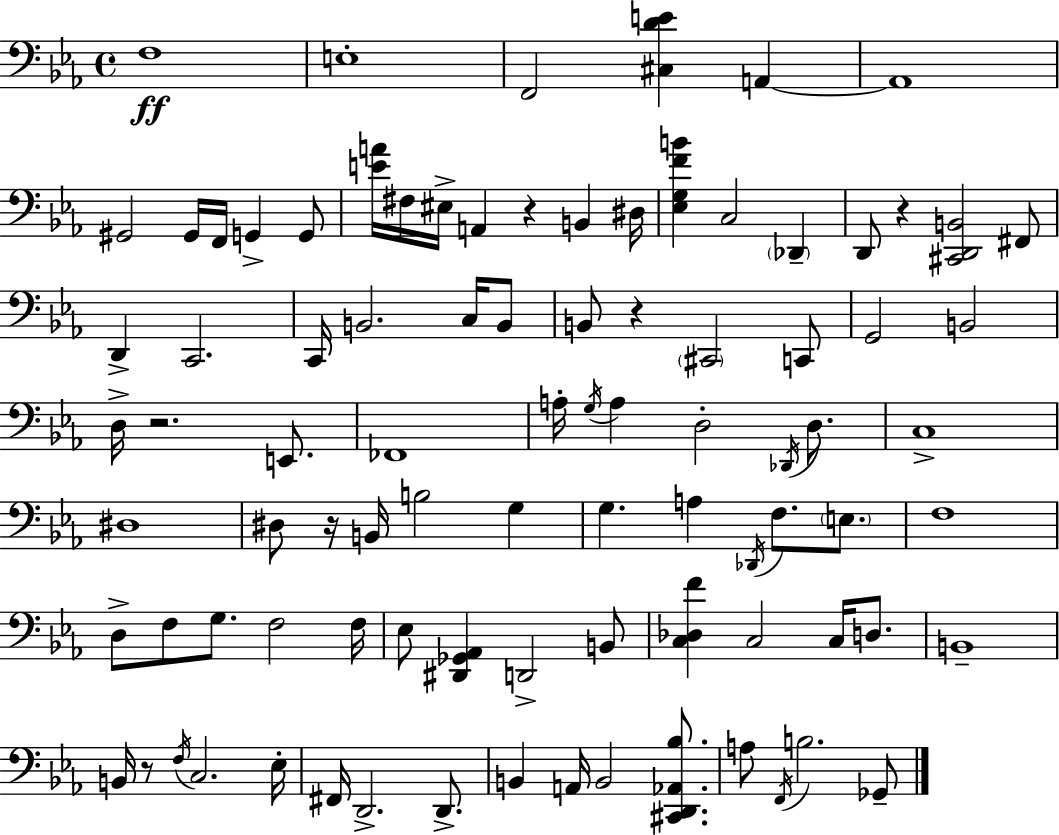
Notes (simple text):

F3/w E3/w F2/h [C#3,D4,E4]/q A2/q A2/w G#2/h G#2/s F2/s G2/q G2/e [E4,A4]/s F#3/s E#3/s A2/q R/q B2/q D#3/s [Eb3,G3,F4,B4]/q C3/h Db2/q D2/e R/q [C#2,D2,B2]/h F#2/e D2/q C2/h. C2/s B2/h. C3/s B2/e B2/e R/q C#2/h C2/e G2/h B2/h D3/s R/h. E2/e. Fb2/w A3/s {G3/s} A3/q D3/h {Db2/s} D3/e. C3/w D#3/w D#3/e R/s B2/s B3/h G3/q G3/q. A3/q {Db2/s} F3/e. E3/e. F3/w D3/e F3/e G3/e. F3/h F3/s Eb3/e [D#2,Gb2,Ab2]/q D2/h B2/e [C3,Db3,F4]/q C3/h C3/s D3/e. B2/w B2/s R/e {F3/s} C3/h. Eb3/s F#2/s D2/h. D2/e. B2/q A2/s B2/h [C#2,D2,Ab2,Bb3]/e. A3/e {F2/s} B3/h. Gb2/e